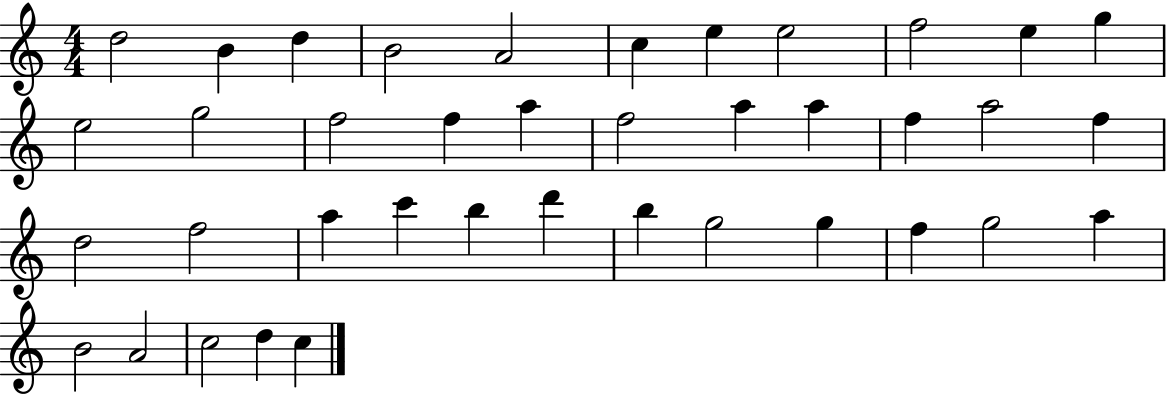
D5/h B4/q D5/q B4/h A4/h C5/q E5/q E5/h F5/h E5/q G5/q E5/h G5/h F5/h F5/q A5/q F5/h A5/q A5/q F5/q A5/h F5/q D5/h F5/h A5/q C6/q B5/q D6/q B5/q G5/h G5/q F5/q G5/h A5/q B4/h A4/h C5/h D5/q C5/q